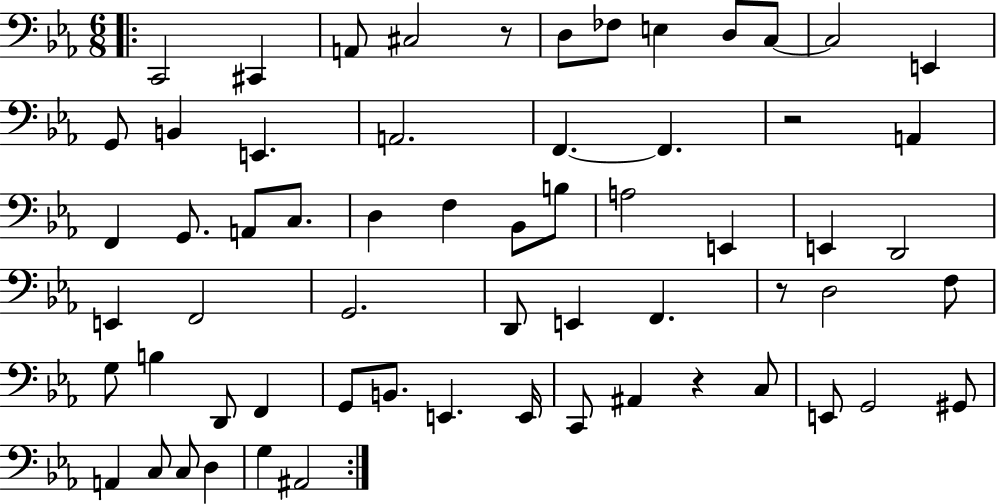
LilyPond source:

{
  \clef bass
  \numericTimeSignature
  \time 6/8
  \key ees \major
  \repeat volta 2 { \bar ".|:" c,2 cis,4 | a,8 cis2 r8 | d8 fes8 e4 d8 c8~ | c2 e,4 | \break g,8 b,4 e,4. | a,2. | f,4.~ f,4. | r2 a,4 | \break f,4 g,8. a,8 c8. | d4 f4 bes,8 b8 | a2 e,4 | e,4 d,2 | \break e,4 f,2 | g,2. | d,8 e,4 f,4. | r8 d2 f8 | \break g8 b4 d,8 f,4 | g,8 b,8. e,4. e,16 | c,8 ais,4 r4 c8 | e,8 g,2 gis,8 | \break a,4 c8 c8 d4 | g4 ais,2 | }
}